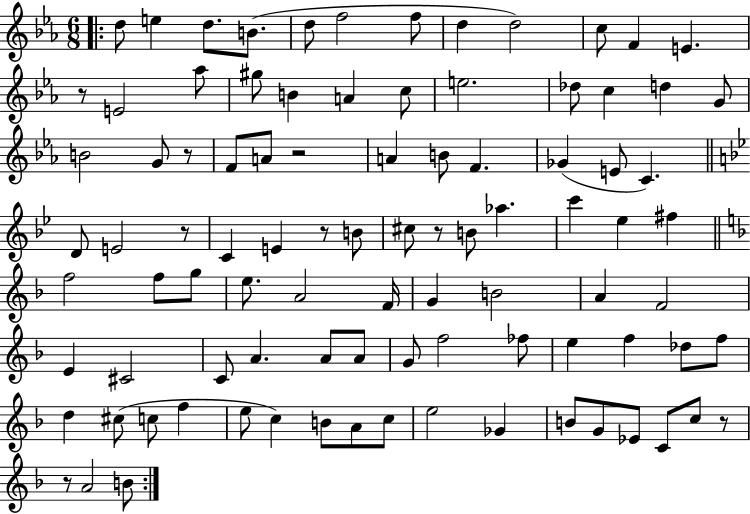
D5/e E5/q D5/e. B4/e. D5/e F5/h F5/e D5/q D5/h C5/e F4/q E4/q. R/e E4/h Ab5/e G#5/e B4/q A4/q C5/e E5/h. Db5/e C5/q D5/q G4/e B4/h G4/e R/e F4/e A4/e R/h A4/q B4/e F4/q. Gb4/q E4/e C4/q. D4/e E4/h R/e C4/q E4/q R/e B4/e C#5/e R/e B4/e Ab5/q. C6/q Eb5/q F#5/q F5/h F5/e G5/e E5/e. A4/h F4/s G4/q B4/h A4/q F4/h E4/q C#4/h C4/e A4/q. A4/e A4/e G4/e F5/h Fb5/e E5/q F5/q Db5/e F5/e D5/q C#5/e C5/e F5/q E5/e C5/q B4/e A4/e C5/e E5/h Gb4/q B4/e G4/e Eb4/e C4/e C5/e R/e R/e A4/h B4/e